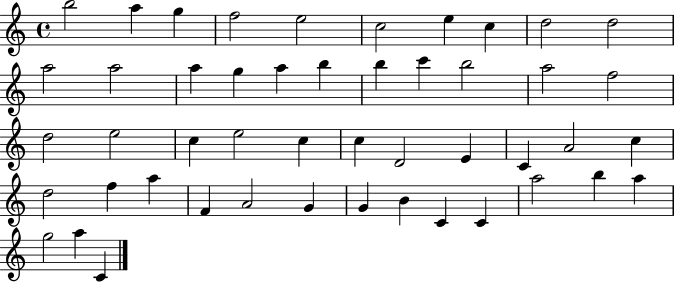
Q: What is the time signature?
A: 4/4